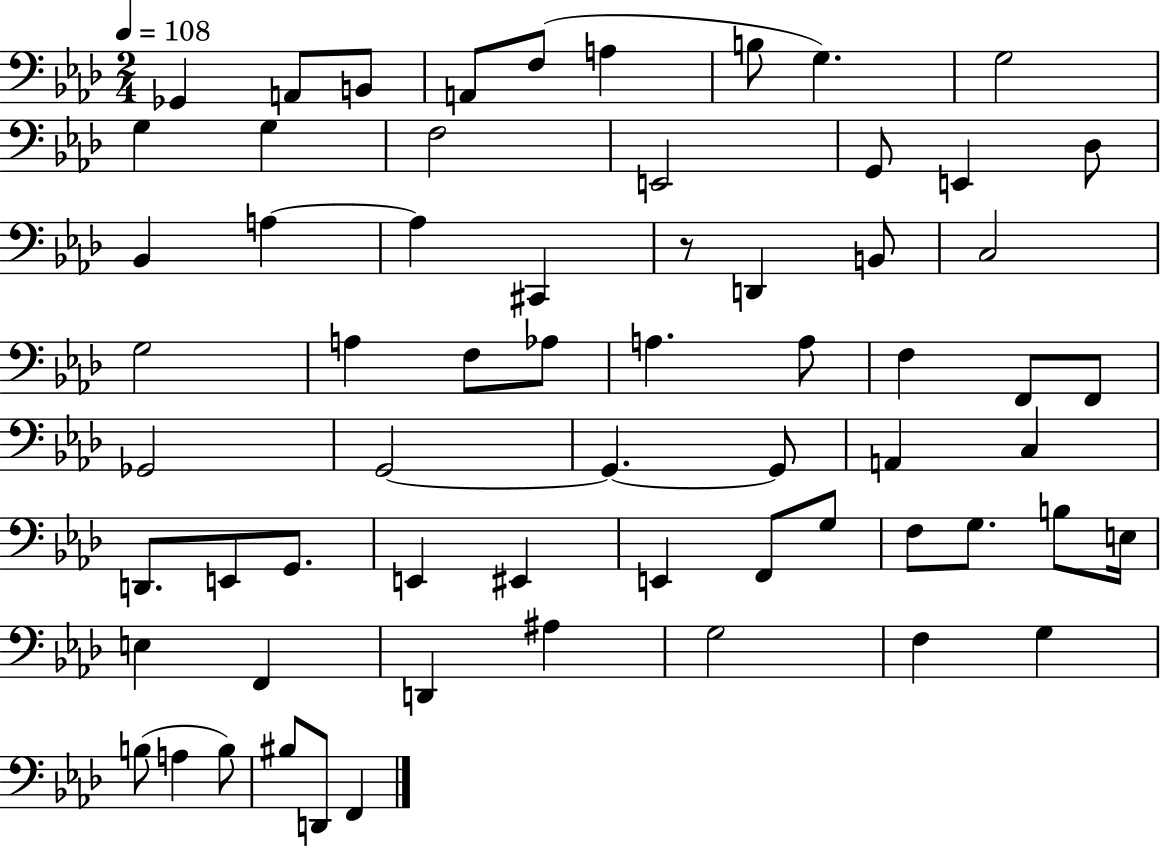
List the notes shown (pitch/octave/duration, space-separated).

Gb2/q A2/e B2/e A2/e F3/e A3/q B3/e G3/q. G3/h G3/q G3/q F3/h E2/h G2/e E2/q Db3/e Bb2/q A3/q A3/q C#2/q R/e D2/q B2/e C3/h G3/h A3/q F3/e Ab3/e A3/q. A3/e F3/q F2/e F2/e Gb2/h G2/h G2/q. G2/e A2/q C3/q D2/e. E2/e G2/e. E2/q E#2/q E2/q F2/e G3/e F3/e G3/e. B3/e E3/s E3/q F2/q D2/q A#3/q G3/h F3/q G3/q B3/e A3/q B3/e B#3/e D2/e F2/q